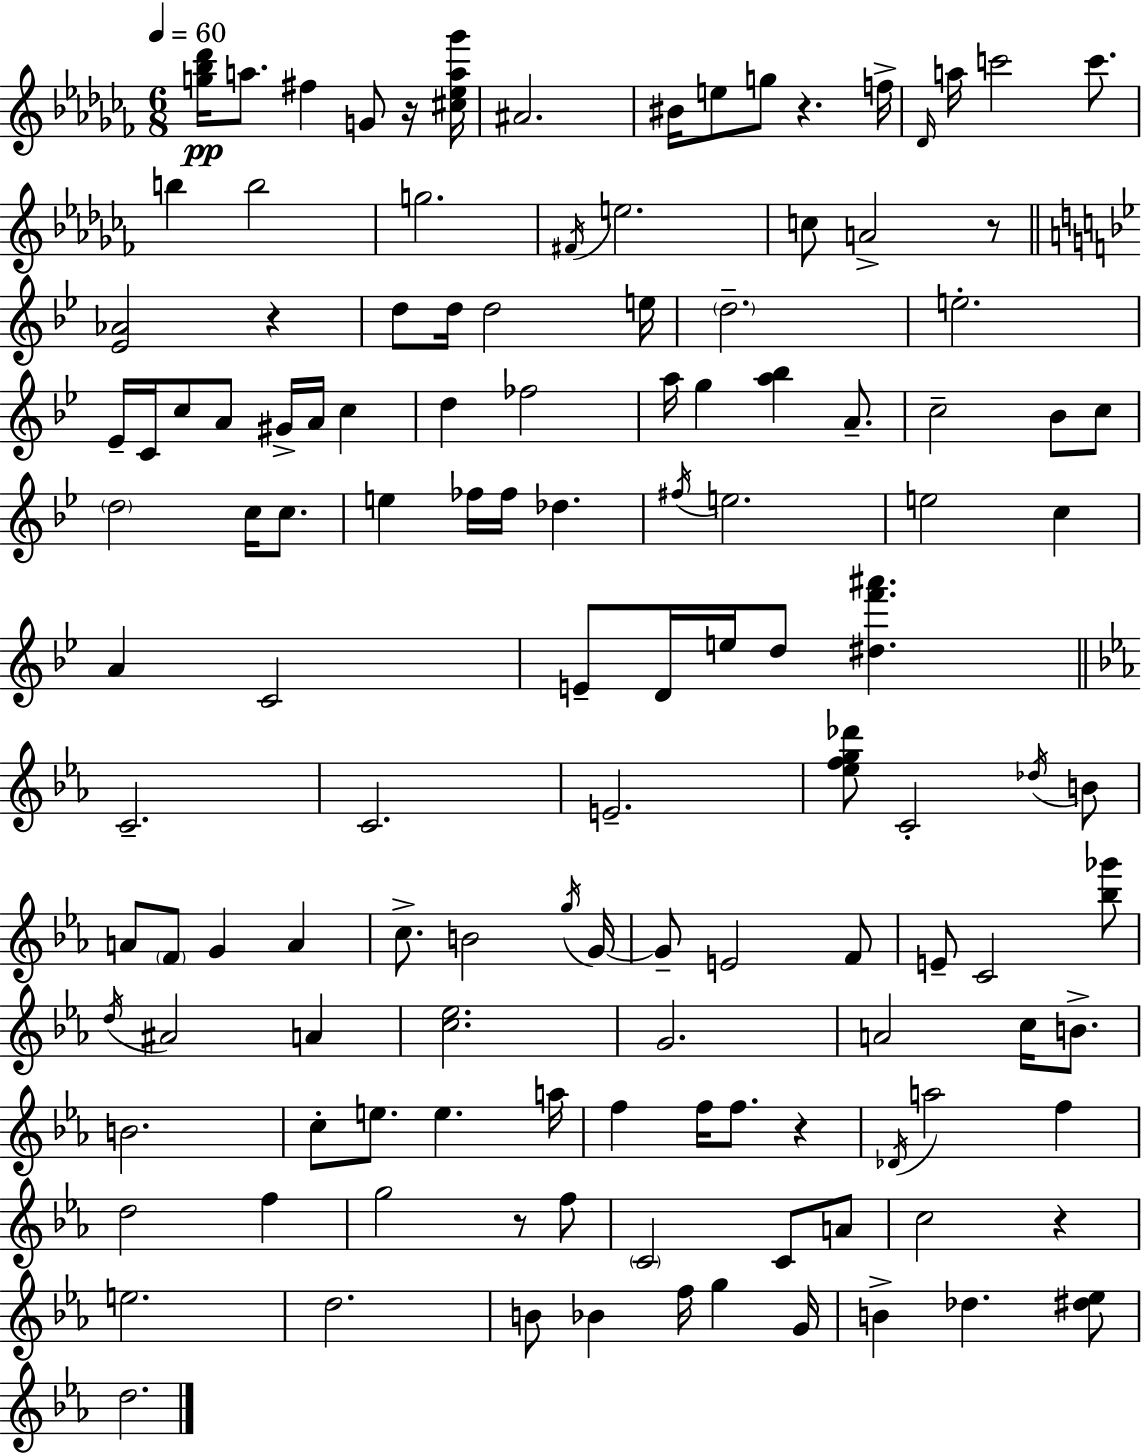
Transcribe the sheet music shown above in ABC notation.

X:1
T:
M:6/8
L:1/8
Q:1/4=60
K:Abm
!pp![=gbd']/2 =a3/2 ^f2 =G z/2 [^ce=a_g']/2 | ^A6 | ^B/2 =e =g z3 !accent!=f/2 | {D/2} =a/2 =c'4 =c'3/2 |
=b2 =b4 | =g6 | {/^F/2} =e6 | =c !accent!=A4 z ||
K:Gm
[E_A]4 z2 | d d/2 d4 =e/2 | !tenuto!d6 | .=e6 |
!tenuto!E/2 C/2 c A !accent!^G/2 A/2 c2 | d2 _f4 | a/2 g2 [ab]2 !tenuto!A3/2 | !tenuto!c4 B c |
d4 c/2 c3/2 | =e2 _f/2 _f/2 _d3 | {/^f/2} =e6 | =e4 c2 |
A2 C4 | !tenuto!=E D/2 =e/2 d [^df'^a']3 ||
K:Eb
!tenuto!C6 | C6 | !tenuto!=E6 | [efg_d'] .C4 {/_d/2} =B |
=A F G2 =A2 | !accent!c3/2 =B4 {/g/2} G/2- | !tenuto!G =E4 F | !tenuto!=E C4 [b_g'] |
{/d/2} ^A4 =A2 | [ce]6 | G6 | =A4 c/2 !accent!=B3/2 |
=B6 | .c =e3/2 =e3 =a/2 | f2 f/2 f3/2 z2 | {/_D/2} =a4 f2 |
d4 f2 | g4 z f | C4 C =A | c4 z2 |
=e6 | d6 | =B _B2 f/2 g2 G/2 | !accent!=B2 _d3 [^de] |
d6 |]